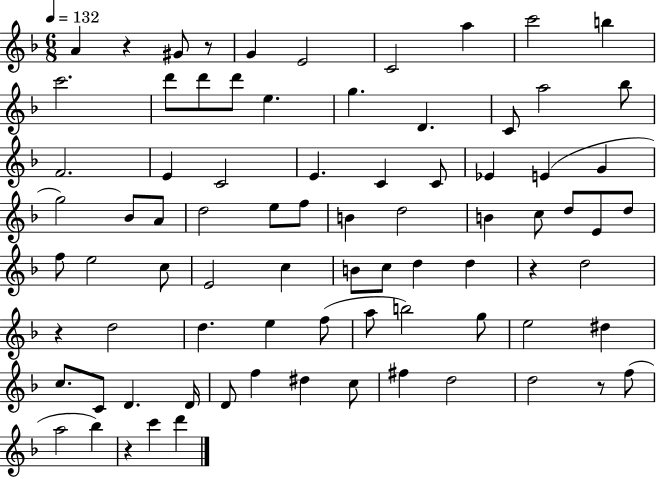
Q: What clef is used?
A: treble